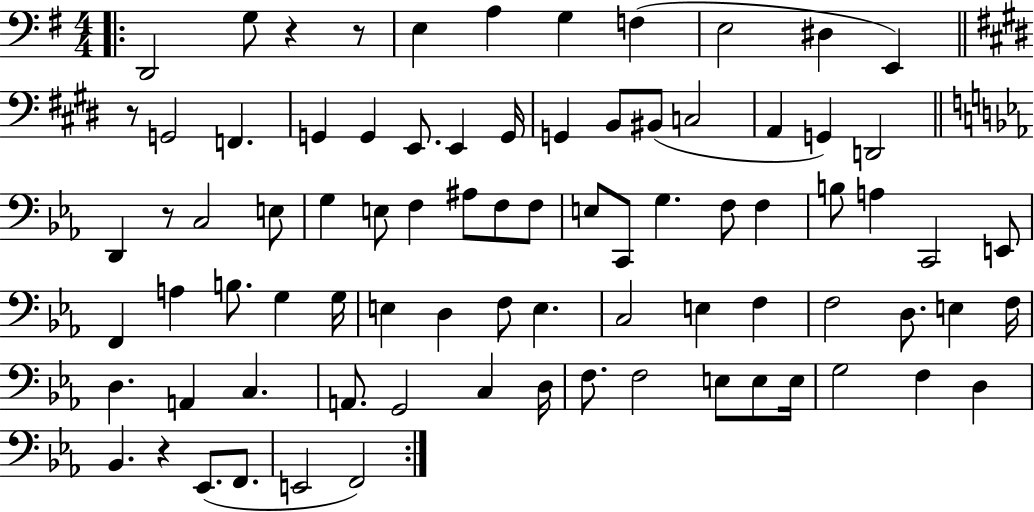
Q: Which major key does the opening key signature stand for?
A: G major